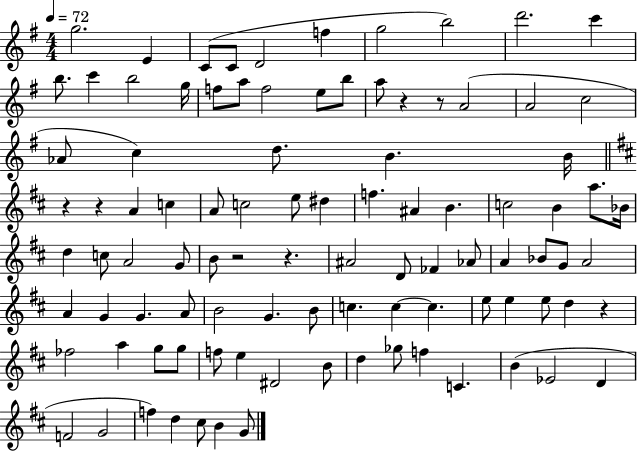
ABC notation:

X:1
T:
M:4/4
L:1/8
Q:1/4=72
K:G
g6 E2 | (C C D4 =f2 | g4 b4) | d'6 c'2 |
b3/2 c'2 b4 g/2 | =f a =f4 e b | a z2 z (A4 | A4 c4 |
_A c2) d3/2 B3 B/2 ||
K:D
z2 z2 A2 =c2 | A =c4 e ^d2 | =f3 ^A2 B3 | =c4 B2 a3/2 _B/2 |
d2 =c A4 G | B z4 z3 | ^A4 D _F2 _A | A2 _B G A4 |
A2 G2 G3 A | B4 G3 B | =c3 =c2- =c3 | e e2 e d2 z2 |
_f4 a2 g g | =f e2 ^D4 B | d2 _g =f2 =C3 | (B2 _E4 D2 |
=F4 G4 | =f2) d2 c B2 G |]